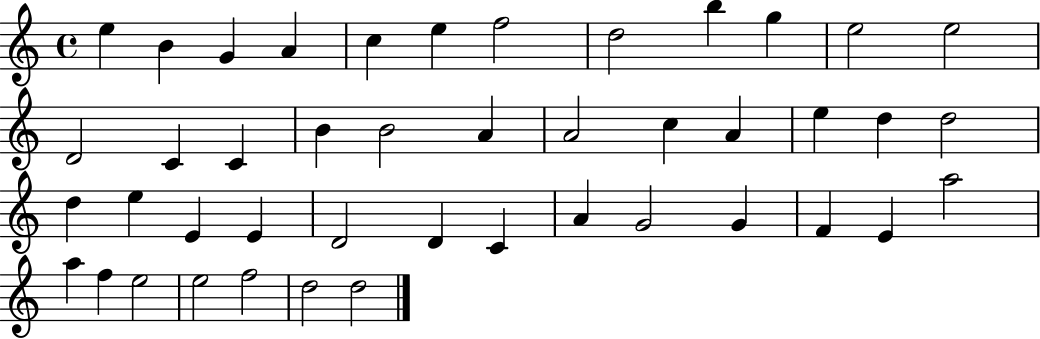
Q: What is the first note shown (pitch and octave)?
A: E5